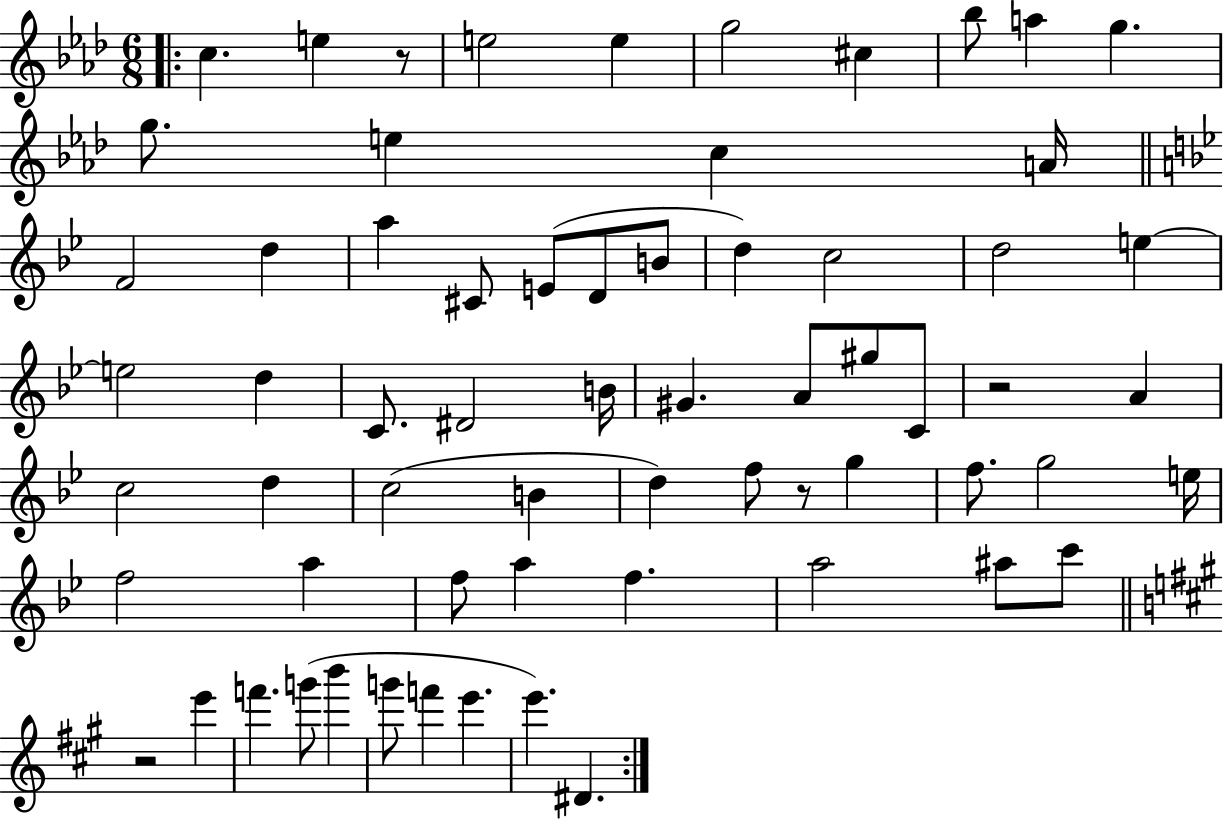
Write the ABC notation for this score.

X:1
T:
M:6/8
L:1/8
K:Ab
|: c3 =e2 z | =e4 =e2 | g4 ^c2 | b =a2 g3 |
g3/2 =e2 c2 =A/2 ||
K:Gm
F4 d2 | a2 ^C (=E D =B | d2) c4 | d4 =e2- |
=e4 d2 | C3/2 ^D4 =B/2 | ^G3 A ^g C | z4 A2 |
c4 d2 | (c4 =B2 | d2) f z g2 | f3/2 g4 =e/2 |
f4 a2 | f a2 f3 | a4 ^a c' ||
K:A
z4 e'2 | =f'3 (=g' b'2 | =g' =f'2 e'3 | e'3) ^D3 :|